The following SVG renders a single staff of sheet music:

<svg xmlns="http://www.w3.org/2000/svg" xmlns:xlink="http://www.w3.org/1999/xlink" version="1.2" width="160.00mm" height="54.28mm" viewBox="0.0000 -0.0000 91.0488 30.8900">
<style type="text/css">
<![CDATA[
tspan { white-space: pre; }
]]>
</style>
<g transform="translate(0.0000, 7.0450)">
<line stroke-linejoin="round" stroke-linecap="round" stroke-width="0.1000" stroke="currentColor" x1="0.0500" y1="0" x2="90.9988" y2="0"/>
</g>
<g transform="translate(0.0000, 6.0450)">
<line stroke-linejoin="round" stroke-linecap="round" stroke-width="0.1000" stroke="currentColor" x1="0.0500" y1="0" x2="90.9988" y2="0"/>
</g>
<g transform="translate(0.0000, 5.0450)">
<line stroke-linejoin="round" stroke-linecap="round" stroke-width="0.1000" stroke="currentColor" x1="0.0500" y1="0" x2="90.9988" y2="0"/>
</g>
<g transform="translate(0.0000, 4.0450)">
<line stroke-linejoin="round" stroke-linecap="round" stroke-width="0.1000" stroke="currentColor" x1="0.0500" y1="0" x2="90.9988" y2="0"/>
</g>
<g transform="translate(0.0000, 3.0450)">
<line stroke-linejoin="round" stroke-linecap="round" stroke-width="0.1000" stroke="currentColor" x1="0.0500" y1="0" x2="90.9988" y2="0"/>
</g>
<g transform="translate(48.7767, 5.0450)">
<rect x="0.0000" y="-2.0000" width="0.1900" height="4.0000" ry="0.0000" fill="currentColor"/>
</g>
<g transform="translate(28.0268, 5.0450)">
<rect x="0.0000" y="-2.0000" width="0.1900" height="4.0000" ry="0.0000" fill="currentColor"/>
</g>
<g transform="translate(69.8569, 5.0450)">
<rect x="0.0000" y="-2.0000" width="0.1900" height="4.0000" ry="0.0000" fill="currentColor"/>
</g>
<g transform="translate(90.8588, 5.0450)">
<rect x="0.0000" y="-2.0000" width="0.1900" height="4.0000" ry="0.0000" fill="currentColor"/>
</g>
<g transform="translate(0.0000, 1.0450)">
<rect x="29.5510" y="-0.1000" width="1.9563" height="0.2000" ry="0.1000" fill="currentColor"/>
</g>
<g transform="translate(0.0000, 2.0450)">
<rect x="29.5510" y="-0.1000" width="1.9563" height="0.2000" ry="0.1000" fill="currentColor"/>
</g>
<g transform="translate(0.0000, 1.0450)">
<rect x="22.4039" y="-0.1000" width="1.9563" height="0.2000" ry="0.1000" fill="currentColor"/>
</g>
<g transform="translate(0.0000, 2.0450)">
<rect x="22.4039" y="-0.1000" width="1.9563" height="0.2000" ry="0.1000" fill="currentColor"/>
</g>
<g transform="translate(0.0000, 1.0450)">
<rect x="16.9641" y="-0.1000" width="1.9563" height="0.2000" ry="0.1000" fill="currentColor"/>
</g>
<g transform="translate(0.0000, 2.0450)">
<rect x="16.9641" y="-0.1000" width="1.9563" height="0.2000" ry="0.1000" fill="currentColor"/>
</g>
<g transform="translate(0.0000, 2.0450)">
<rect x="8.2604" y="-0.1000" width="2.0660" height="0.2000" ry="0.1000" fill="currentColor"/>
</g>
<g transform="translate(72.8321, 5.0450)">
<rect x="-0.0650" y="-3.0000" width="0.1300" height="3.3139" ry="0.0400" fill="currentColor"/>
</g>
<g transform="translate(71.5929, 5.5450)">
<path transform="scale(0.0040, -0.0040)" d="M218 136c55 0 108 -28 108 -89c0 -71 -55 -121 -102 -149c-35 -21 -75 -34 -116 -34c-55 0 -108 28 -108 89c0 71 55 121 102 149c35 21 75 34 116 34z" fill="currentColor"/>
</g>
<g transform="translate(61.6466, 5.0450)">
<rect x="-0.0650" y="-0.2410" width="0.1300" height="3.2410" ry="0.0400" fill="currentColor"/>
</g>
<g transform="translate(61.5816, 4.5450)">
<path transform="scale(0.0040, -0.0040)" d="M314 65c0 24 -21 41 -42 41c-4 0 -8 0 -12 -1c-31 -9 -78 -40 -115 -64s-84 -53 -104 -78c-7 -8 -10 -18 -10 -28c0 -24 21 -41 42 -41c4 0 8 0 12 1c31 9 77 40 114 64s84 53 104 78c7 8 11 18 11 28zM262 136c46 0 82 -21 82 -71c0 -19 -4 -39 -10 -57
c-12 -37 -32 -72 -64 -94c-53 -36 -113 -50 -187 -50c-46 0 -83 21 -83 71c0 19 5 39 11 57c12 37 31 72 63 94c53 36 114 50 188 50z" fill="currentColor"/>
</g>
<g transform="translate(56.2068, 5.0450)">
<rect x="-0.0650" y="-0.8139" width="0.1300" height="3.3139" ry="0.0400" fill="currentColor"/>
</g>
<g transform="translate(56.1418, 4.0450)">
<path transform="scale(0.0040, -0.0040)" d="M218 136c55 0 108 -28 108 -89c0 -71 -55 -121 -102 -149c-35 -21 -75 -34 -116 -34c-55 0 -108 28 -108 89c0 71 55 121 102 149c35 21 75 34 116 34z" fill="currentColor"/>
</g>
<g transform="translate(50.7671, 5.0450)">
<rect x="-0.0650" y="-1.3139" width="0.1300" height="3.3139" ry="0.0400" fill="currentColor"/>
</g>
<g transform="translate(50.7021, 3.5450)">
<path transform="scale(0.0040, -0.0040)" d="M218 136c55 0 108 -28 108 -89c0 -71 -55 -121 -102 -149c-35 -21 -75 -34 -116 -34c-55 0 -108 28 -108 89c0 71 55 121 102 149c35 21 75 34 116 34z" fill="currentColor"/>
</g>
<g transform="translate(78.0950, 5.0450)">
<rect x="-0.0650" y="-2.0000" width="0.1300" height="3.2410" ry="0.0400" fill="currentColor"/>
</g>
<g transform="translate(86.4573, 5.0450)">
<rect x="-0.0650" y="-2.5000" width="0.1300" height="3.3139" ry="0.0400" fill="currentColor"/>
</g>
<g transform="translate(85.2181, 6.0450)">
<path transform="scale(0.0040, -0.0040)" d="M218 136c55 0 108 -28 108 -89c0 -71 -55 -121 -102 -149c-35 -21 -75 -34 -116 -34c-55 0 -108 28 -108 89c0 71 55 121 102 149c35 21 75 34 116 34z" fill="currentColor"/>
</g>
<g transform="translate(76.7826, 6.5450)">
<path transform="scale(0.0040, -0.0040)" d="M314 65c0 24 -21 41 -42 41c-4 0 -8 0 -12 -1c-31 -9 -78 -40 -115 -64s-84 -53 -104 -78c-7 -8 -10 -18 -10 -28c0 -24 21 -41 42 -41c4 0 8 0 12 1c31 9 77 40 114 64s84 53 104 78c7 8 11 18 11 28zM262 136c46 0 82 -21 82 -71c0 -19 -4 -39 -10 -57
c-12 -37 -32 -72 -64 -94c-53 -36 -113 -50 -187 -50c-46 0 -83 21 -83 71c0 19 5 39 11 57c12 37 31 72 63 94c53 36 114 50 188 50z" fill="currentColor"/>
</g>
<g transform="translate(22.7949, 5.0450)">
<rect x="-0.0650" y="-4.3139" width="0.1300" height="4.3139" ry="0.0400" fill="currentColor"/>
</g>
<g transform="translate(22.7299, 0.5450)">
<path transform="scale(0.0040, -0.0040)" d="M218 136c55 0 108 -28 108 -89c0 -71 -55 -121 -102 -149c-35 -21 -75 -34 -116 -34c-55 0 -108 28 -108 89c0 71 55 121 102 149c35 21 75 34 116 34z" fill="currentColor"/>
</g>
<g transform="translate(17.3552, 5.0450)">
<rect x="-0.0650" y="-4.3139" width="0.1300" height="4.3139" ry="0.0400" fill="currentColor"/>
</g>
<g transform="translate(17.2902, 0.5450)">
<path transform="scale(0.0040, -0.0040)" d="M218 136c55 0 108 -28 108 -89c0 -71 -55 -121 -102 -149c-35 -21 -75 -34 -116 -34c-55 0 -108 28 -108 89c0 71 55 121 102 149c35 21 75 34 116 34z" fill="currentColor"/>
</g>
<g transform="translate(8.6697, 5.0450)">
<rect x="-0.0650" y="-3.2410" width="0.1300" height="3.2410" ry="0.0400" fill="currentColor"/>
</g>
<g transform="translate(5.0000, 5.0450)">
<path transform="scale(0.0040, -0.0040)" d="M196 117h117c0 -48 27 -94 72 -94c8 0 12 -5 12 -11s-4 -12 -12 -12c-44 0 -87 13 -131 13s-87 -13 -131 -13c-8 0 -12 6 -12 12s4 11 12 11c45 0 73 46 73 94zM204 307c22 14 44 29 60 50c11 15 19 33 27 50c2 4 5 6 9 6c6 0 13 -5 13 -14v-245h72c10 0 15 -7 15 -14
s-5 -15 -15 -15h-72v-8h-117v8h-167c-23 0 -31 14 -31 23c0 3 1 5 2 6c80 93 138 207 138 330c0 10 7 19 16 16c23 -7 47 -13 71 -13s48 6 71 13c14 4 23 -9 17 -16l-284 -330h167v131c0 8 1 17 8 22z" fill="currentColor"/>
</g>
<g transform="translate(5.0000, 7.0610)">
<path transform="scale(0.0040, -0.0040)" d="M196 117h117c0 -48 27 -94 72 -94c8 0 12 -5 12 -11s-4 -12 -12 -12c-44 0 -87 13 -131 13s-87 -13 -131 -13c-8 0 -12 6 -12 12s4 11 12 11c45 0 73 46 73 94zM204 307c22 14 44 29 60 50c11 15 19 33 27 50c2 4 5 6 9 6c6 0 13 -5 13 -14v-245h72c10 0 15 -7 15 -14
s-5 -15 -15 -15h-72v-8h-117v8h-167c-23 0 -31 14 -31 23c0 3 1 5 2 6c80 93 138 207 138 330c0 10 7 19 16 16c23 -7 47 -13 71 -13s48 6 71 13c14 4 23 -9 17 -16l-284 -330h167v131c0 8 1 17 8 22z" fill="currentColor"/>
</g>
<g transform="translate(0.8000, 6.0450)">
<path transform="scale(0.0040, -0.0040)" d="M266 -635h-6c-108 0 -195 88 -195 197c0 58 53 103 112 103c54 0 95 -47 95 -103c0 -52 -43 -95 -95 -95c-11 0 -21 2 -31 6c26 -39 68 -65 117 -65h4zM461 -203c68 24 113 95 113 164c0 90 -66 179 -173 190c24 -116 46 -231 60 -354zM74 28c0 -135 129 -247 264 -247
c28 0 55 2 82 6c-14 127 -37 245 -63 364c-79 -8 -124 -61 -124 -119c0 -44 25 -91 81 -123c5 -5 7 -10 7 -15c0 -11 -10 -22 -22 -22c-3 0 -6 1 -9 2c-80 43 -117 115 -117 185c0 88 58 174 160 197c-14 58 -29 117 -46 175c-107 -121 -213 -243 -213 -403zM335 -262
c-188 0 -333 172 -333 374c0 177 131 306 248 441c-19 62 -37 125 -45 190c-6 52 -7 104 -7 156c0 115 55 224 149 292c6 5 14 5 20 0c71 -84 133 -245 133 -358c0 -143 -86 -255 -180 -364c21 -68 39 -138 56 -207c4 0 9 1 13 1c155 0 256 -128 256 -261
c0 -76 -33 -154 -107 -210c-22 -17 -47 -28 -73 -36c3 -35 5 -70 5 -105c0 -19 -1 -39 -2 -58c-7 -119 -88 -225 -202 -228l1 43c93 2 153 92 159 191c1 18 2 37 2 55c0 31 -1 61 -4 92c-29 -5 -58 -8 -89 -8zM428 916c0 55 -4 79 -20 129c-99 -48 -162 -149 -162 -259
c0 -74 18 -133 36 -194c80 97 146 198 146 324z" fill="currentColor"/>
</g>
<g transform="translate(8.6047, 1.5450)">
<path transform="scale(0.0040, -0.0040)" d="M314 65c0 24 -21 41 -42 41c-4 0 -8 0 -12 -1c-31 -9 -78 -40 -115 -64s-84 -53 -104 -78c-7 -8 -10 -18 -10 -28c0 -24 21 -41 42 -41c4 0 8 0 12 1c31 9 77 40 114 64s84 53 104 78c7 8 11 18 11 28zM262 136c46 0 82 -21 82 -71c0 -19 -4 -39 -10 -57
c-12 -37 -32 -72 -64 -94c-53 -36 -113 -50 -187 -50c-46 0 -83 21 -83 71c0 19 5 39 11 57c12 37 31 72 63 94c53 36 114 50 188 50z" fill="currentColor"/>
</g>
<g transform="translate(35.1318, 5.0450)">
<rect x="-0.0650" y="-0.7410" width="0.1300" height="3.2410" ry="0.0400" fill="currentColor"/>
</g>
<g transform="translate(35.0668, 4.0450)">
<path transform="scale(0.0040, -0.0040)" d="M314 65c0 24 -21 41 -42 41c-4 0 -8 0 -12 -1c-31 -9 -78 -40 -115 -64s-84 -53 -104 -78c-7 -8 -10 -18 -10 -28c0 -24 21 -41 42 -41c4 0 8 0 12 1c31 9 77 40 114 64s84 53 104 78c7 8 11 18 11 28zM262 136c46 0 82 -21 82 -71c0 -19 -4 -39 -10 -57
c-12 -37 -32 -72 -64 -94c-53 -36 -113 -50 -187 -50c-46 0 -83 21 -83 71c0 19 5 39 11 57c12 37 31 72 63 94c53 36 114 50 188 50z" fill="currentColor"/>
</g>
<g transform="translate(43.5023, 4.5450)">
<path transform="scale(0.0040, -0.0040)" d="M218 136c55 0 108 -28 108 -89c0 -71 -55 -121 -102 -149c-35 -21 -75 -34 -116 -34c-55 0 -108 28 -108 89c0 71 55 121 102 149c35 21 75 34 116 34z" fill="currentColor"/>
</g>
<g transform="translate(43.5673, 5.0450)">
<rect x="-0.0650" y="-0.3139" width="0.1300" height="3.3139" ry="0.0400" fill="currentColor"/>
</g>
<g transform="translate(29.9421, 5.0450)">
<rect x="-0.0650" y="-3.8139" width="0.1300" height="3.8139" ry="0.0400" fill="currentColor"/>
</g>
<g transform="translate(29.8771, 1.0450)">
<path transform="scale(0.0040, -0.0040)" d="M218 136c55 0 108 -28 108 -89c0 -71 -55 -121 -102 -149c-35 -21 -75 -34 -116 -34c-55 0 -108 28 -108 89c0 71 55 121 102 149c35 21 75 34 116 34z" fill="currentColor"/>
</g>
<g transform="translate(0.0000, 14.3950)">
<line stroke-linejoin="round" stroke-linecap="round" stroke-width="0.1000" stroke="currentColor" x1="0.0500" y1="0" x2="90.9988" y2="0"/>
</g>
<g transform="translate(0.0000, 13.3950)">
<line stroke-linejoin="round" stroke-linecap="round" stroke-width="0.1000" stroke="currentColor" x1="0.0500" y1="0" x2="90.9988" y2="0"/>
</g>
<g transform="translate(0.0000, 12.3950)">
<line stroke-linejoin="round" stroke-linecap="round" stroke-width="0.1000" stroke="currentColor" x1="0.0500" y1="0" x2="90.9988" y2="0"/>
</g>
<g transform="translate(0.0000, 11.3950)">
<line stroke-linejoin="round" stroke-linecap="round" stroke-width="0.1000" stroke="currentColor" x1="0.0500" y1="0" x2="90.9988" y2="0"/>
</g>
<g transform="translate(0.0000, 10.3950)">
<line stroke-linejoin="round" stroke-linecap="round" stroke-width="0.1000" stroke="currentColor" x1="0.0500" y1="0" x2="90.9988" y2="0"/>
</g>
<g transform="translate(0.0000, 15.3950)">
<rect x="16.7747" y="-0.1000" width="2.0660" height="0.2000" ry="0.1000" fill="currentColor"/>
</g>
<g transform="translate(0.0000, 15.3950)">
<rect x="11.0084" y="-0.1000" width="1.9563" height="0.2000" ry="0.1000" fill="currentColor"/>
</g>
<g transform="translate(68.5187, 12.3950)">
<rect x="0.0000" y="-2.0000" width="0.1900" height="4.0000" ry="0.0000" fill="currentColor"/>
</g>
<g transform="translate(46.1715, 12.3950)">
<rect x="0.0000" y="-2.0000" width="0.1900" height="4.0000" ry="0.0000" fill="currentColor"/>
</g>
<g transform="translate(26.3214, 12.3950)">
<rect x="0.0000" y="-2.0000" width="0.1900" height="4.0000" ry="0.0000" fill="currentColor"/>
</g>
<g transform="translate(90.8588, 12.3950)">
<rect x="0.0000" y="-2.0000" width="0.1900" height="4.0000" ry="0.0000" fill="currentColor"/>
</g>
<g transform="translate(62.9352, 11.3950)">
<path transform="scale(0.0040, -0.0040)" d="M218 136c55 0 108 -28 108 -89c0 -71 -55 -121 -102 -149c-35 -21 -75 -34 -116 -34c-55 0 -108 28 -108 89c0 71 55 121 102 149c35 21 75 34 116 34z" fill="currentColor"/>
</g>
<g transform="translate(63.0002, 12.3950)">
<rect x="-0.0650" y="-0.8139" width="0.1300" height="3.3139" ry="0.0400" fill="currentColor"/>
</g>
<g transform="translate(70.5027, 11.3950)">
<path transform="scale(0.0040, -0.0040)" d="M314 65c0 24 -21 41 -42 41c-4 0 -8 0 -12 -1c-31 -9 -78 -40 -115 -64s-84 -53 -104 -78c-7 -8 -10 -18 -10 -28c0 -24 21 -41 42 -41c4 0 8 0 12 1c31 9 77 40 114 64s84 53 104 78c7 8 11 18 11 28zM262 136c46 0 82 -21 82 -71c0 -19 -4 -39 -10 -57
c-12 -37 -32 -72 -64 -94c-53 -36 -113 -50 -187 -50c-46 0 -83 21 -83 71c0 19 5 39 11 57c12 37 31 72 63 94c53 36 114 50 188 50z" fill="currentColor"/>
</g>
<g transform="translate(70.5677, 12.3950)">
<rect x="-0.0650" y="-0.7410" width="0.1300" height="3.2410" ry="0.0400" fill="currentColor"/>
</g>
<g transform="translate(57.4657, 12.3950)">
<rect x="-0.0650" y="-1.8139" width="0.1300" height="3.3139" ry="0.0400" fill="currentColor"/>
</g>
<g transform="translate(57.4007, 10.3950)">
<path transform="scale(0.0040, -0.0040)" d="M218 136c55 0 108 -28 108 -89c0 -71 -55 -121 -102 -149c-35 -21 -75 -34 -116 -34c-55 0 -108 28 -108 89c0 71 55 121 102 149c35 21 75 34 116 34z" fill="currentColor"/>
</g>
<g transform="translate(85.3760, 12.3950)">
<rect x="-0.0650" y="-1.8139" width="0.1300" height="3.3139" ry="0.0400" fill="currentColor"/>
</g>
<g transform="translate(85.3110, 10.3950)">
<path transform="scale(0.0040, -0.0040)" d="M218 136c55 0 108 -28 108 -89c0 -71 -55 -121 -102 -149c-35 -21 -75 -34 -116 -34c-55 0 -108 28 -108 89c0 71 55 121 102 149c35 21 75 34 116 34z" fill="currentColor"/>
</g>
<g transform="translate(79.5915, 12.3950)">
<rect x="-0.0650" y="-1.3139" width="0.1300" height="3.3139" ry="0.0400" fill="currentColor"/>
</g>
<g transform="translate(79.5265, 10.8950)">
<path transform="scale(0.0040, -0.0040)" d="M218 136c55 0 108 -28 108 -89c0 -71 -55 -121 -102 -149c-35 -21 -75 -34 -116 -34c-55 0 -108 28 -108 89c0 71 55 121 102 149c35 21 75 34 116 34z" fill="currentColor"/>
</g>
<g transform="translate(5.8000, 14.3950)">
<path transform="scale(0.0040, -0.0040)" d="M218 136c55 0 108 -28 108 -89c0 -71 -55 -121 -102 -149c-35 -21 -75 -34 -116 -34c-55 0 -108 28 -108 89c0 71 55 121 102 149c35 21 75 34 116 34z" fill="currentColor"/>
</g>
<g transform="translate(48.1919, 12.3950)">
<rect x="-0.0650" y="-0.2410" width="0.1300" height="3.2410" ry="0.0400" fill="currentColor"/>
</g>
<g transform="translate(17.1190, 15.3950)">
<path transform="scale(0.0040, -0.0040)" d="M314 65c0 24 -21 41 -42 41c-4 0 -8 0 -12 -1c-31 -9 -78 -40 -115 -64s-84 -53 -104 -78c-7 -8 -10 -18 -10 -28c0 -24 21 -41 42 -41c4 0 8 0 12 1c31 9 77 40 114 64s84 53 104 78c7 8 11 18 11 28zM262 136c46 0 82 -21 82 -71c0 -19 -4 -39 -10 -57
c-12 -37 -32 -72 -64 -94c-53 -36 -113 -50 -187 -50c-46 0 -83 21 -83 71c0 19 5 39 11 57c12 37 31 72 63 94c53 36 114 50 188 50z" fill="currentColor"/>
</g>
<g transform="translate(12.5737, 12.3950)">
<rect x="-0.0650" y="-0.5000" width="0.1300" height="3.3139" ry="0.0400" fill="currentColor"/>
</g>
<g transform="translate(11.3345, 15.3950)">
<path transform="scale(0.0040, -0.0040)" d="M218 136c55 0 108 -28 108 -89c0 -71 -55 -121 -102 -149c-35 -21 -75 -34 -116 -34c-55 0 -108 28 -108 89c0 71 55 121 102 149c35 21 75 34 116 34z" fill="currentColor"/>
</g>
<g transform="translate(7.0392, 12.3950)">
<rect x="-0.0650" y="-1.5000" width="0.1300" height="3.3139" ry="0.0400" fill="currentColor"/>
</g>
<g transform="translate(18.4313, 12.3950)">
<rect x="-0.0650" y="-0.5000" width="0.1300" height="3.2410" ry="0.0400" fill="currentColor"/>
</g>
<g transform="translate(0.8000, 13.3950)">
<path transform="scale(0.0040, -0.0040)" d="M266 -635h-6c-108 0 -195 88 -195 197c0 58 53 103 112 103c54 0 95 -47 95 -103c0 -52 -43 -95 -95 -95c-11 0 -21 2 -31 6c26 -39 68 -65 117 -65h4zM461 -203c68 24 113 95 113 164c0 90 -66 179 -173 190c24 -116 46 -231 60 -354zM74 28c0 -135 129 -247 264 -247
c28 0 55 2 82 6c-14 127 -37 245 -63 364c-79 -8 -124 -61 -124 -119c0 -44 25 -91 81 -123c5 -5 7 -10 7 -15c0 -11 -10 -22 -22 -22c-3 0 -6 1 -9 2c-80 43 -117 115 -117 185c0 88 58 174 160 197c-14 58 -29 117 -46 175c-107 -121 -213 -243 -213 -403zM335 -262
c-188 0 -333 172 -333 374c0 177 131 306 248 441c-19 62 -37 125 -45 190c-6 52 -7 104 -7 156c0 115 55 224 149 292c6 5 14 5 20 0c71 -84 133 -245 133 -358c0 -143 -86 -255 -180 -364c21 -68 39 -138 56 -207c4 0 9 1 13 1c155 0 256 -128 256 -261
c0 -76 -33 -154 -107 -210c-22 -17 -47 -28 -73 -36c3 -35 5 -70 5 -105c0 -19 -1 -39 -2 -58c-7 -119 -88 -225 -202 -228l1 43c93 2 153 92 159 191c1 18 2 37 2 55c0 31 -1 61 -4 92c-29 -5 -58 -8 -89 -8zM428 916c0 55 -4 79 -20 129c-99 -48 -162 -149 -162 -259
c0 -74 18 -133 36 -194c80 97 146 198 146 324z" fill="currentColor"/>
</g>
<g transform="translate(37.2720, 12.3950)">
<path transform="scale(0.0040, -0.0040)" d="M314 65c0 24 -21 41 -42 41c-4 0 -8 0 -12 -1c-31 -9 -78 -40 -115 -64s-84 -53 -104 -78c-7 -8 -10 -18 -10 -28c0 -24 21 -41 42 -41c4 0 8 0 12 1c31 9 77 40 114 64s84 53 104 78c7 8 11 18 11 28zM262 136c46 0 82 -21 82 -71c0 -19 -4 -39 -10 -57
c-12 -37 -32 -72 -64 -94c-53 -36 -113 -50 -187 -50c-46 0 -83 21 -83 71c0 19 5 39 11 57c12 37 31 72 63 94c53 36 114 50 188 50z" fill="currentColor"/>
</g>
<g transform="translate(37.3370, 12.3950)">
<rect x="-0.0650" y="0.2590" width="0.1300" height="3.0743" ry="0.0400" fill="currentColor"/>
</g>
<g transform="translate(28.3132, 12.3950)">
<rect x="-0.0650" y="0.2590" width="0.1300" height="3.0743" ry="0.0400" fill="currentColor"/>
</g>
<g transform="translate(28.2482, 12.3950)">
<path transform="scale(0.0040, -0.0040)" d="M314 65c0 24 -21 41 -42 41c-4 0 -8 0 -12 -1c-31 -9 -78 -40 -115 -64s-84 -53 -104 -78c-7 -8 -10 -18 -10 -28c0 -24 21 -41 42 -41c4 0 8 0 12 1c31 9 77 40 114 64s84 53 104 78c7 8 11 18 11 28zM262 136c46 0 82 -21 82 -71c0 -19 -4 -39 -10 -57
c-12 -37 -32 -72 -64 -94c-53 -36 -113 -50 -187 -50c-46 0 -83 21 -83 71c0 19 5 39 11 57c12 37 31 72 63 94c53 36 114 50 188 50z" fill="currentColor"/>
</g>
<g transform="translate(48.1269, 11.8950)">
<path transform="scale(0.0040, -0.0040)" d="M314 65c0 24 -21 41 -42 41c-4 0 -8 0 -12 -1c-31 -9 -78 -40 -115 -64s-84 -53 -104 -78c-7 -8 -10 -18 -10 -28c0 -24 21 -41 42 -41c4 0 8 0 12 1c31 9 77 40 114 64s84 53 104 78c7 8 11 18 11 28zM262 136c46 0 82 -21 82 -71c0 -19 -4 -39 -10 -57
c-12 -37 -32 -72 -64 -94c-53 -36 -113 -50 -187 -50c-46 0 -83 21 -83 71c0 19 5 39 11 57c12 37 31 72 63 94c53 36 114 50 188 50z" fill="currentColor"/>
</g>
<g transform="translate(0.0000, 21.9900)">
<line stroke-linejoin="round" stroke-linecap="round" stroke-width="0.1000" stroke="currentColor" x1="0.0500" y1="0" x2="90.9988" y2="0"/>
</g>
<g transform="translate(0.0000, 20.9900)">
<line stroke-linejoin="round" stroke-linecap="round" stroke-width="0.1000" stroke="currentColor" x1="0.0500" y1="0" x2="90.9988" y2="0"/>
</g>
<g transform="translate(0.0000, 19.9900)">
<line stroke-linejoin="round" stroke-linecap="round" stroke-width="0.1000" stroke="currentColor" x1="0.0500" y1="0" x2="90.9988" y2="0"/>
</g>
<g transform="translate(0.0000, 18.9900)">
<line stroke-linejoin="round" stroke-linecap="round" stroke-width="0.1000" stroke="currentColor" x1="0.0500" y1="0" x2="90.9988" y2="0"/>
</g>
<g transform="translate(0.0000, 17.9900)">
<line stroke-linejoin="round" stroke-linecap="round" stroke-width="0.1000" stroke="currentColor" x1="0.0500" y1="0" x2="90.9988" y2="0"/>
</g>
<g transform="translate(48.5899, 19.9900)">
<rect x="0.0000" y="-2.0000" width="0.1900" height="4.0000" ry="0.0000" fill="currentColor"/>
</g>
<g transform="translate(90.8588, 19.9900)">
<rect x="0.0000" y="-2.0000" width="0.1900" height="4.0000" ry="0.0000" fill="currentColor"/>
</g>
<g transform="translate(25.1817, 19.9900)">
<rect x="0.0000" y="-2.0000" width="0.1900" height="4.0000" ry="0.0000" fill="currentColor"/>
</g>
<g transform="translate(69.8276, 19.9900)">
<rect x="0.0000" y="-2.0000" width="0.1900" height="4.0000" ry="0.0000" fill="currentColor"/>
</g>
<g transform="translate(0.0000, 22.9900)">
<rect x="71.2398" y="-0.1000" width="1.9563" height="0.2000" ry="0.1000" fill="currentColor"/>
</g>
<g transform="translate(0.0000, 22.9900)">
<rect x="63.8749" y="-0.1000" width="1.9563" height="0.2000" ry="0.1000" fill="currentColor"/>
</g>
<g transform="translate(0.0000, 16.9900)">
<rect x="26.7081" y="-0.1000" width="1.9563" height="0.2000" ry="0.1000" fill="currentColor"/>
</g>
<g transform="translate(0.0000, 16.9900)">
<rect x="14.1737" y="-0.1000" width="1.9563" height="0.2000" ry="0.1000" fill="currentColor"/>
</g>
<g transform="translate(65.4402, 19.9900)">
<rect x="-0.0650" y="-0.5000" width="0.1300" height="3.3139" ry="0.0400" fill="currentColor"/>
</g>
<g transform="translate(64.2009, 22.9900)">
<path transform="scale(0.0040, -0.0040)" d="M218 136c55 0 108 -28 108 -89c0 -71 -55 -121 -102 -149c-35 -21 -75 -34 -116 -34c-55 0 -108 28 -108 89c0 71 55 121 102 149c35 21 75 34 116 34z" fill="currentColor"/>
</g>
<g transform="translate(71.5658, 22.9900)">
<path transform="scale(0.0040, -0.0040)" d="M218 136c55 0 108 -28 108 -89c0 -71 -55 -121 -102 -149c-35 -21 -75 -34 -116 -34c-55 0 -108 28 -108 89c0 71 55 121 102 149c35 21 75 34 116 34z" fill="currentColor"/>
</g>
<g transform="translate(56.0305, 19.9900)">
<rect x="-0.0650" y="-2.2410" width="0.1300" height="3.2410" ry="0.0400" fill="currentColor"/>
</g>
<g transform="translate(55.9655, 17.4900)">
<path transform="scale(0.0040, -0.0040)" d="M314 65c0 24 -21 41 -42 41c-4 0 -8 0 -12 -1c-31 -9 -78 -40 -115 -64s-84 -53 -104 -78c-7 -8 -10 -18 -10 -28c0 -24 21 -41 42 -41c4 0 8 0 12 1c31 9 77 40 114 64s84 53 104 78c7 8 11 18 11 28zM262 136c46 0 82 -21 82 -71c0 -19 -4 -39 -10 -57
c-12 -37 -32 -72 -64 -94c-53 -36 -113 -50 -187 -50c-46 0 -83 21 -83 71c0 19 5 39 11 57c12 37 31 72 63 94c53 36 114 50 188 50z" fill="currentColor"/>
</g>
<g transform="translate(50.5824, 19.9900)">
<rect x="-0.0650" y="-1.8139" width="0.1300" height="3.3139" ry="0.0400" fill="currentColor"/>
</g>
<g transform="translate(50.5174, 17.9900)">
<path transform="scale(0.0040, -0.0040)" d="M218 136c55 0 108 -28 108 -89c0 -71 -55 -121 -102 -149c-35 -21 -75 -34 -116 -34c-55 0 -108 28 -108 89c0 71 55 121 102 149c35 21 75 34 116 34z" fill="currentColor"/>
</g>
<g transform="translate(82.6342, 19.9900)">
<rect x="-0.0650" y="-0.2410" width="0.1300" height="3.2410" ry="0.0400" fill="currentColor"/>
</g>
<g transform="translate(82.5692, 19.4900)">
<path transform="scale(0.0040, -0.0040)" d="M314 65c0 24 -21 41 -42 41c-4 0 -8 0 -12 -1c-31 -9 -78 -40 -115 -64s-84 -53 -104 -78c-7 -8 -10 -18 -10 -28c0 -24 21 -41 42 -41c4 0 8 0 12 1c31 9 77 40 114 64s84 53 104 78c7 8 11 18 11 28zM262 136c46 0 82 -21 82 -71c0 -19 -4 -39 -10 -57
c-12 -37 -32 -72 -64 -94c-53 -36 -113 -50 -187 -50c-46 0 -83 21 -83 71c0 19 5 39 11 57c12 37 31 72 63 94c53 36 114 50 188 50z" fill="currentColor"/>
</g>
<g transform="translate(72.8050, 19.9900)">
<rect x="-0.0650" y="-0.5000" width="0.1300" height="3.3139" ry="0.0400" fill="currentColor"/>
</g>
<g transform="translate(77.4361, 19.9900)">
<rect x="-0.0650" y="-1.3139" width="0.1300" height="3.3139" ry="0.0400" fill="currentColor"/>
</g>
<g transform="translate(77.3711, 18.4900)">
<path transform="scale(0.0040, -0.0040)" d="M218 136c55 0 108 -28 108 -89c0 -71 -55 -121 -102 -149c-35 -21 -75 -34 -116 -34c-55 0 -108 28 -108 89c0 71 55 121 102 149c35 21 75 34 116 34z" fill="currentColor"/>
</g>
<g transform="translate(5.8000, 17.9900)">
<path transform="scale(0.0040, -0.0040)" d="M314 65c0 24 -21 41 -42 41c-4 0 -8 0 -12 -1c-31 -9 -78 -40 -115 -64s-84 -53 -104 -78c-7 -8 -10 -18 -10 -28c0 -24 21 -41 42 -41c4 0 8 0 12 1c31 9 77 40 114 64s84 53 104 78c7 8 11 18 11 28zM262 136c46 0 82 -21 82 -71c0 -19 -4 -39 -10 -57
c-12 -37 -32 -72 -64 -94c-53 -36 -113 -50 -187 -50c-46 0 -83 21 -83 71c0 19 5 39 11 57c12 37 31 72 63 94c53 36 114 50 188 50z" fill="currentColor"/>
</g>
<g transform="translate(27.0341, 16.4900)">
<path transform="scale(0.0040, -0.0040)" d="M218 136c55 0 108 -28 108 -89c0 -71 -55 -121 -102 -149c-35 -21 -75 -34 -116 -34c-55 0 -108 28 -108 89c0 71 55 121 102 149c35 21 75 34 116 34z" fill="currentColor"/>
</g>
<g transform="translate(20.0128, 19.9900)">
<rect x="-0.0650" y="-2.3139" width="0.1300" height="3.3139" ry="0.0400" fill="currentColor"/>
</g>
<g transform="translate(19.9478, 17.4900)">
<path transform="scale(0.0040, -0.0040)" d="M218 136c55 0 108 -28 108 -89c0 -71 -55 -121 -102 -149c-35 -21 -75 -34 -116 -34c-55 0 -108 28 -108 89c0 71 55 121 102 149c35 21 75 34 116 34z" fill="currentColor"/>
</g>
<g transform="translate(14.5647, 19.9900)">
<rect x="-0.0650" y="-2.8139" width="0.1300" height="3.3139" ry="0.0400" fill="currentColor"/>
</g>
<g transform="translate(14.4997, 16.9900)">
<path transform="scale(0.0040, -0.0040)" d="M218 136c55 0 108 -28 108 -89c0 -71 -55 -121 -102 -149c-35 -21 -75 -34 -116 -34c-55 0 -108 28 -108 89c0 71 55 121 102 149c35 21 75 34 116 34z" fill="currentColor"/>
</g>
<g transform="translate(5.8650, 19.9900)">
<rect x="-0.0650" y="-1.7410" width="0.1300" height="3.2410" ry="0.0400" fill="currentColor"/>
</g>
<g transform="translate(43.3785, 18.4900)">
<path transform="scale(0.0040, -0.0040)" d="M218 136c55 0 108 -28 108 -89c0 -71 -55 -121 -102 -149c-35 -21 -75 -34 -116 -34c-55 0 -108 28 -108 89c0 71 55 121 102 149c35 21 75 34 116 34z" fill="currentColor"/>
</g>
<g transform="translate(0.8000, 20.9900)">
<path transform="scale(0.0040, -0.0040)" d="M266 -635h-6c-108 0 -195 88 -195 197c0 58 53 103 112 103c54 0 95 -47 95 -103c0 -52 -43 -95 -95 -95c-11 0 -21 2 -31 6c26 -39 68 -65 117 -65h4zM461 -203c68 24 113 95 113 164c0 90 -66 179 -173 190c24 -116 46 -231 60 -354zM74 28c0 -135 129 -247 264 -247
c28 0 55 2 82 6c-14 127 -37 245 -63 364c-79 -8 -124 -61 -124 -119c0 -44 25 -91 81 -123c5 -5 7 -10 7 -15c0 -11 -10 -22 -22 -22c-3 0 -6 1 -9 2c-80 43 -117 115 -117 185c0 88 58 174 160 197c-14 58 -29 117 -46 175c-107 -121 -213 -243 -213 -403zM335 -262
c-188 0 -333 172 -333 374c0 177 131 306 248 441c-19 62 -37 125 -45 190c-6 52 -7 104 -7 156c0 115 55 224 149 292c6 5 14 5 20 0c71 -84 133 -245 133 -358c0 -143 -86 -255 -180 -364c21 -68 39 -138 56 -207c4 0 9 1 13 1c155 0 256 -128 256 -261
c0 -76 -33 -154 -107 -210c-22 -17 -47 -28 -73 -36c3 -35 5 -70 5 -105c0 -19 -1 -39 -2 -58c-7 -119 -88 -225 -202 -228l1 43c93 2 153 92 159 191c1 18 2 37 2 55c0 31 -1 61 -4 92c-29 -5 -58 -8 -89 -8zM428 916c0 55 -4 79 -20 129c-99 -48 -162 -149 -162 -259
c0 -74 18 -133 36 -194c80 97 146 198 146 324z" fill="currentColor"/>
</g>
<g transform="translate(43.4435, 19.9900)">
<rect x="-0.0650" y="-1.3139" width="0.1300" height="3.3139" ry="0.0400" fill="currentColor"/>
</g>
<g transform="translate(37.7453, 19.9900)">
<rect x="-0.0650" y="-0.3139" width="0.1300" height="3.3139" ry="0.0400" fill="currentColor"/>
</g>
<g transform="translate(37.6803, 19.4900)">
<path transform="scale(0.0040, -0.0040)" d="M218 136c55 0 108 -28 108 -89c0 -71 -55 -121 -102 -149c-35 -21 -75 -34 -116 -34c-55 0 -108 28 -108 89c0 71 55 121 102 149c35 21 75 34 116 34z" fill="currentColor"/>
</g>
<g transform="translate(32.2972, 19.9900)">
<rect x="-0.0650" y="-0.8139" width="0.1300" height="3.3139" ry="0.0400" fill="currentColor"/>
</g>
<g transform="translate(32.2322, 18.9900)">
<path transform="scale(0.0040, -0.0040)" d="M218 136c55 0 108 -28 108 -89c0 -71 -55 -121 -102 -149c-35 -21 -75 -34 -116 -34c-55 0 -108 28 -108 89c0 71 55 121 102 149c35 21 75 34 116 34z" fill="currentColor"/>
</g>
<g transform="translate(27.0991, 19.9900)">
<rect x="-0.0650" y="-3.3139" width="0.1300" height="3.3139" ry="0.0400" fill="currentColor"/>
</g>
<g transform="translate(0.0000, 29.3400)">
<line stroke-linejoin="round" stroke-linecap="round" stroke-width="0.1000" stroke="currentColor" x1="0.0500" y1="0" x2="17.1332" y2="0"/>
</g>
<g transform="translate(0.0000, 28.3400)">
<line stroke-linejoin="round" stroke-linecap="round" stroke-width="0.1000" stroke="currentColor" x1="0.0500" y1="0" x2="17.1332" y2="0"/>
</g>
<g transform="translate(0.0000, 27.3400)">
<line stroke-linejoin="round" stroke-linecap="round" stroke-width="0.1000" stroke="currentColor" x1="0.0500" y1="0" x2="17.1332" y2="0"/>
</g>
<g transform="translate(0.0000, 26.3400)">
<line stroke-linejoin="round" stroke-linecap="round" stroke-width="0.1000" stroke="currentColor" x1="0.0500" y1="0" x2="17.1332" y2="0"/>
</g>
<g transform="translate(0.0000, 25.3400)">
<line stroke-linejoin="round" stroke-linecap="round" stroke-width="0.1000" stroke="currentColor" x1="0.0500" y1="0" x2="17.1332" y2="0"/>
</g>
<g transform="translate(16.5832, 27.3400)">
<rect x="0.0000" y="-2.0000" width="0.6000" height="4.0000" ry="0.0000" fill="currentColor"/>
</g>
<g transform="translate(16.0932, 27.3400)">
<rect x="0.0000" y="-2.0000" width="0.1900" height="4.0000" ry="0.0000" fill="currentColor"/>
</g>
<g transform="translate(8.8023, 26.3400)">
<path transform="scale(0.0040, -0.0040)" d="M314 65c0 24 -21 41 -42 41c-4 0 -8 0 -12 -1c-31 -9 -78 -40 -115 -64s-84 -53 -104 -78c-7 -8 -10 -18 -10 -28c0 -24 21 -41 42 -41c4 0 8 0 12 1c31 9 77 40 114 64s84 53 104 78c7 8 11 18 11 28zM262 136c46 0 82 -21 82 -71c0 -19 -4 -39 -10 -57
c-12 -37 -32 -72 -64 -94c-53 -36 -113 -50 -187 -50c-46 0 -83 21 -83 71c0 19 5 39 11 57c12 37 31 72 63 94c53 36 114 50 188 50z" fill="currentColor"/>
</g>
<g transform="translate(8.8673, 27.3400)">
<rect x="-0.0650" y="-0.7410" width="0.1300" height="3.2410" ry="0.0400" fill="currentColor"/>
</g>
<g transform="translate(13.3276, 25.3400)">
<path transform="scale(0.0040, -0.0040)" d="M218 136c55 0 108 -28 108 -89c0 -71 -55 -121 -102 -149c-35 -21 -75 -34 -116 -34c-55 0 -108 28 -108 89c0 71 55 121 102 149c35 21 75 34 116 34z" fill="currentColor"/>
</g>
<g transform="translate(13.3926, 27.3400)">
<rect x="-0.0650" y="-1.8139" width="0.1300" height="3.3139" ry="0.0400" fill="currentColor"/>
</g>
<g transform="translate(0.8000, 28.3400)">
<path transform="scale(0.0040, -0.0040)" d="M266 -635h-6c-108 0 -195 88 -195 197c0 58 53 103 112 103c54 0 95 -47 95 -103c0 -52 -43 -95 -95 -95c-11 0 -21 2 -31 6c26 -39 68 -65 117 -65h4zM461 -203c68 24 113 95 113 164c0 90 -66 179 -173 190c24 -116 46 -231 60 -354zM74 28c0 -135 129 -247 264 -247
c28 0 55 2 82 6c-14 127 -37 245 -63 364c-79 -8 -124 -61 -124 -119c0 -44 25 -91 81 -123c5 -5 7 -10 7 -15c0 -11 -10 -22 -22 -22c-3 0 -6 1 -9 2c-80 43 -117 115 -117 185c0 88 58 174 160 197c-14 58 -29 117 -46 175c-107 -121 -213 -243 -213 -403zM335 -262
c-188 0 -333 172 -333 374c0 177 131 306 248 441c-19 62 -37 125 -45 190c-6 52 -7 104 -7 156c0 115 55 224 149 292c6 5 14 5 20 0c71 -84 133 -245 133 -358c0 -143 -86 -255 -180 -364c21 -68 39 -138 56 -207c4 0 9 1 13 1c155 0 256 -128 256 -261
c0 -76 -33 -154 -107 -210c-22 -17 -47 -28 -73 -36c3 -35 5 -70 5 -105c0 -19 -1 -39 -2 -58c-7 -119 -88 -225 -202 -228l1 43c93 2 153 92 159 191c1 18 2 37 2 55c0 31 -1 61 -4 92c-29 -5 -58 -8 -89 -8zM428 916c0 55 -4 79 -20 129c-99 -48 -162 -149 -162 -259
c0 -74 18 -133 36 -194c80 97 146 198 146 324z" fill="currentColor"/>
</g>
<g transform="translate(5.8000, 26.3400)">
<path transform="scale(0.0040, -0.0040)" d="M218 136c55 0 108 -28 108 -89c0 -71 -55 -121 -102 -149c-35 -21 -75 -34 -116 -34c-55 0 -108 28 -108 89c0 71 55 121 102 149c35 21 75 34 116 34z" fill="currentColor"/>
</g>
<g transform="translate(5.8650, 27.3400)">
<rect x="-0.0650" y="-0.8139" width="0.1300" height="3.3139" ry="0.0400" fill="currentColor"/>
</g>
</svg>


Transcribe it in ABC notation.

X:1
T:
M:4/4
L:1/8
K:C
b4 d'2 d'2 | c'2 d4 c2 | e2 d2 c4 | A2 F4 G2 |
E2 C2 C4 | B4 B4 | c4 f2 d2 | d4 e2 f2 |
f4 a2 g2 | b2 d2 c2 e2 | f2 g4 C2 | C2 e2 c4 |
d2 d4 f2 |]